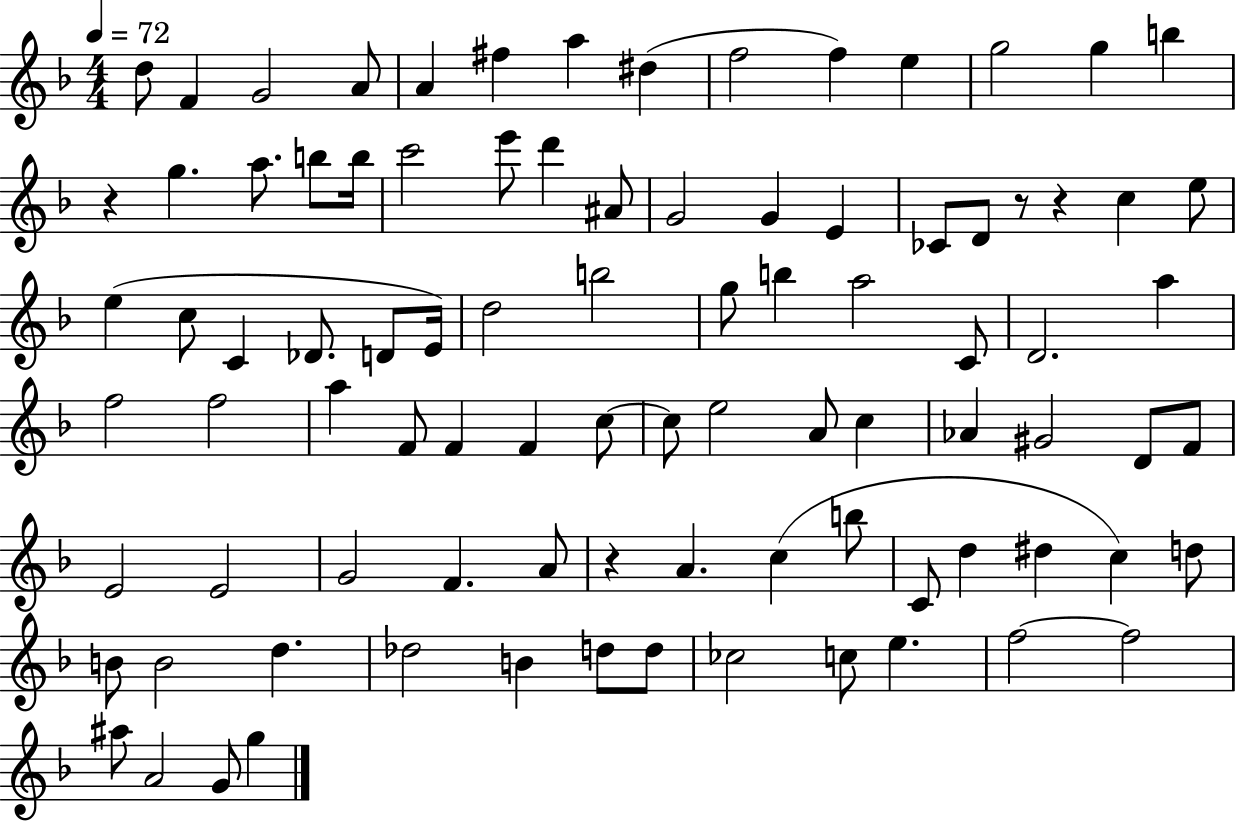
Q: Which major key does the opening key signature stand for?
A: F major